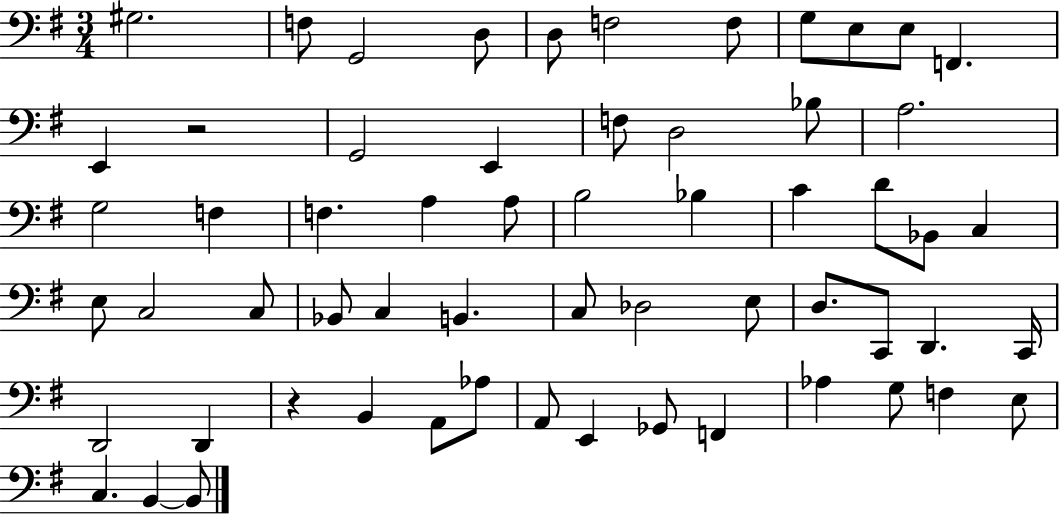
X:1
T:
M:3/4
L:1/8
K:G clef=bass
^G,6 | =F, G,,4 D, | D, =F,4 =F, | G, E, E, =F,,3 |
E,,2 z4 | G,,4 E,,2 | =F, D,4 _B, | A,6 |
G,4 =F,2 | =F,3 A,2 A, | B,4 _B,2 | C2 D _B,, C,2 |
E, C,4 C, | _B,, C,2 =B,,3 | C, _D,4 E, | D,3/2 C,, D,,3 C,,/2 |
D,,4 D,,2 | z2 B,,2 A,, _A, | A,, E,,2 _G,, =F,,2 | _A,2 G, =F,2 E, |
C,3 B,,2- B,, |]